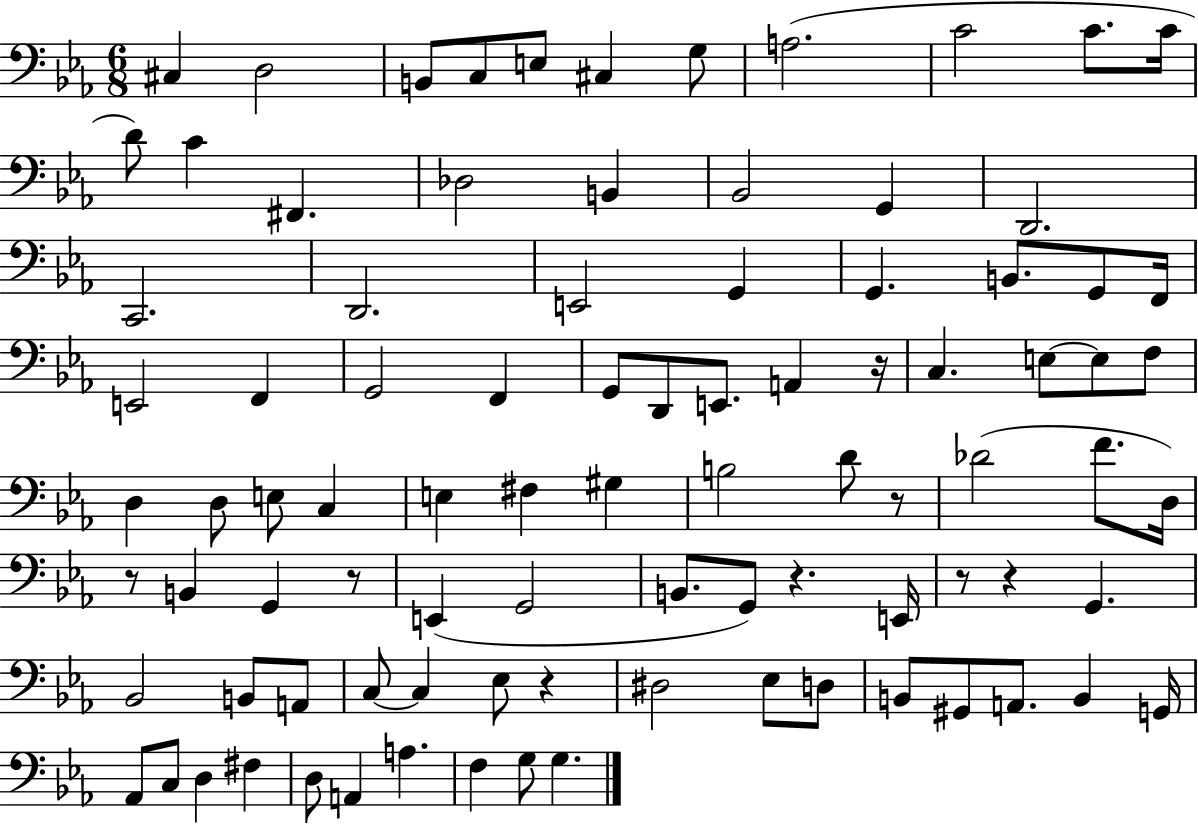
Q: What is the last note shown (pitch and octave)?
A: G3